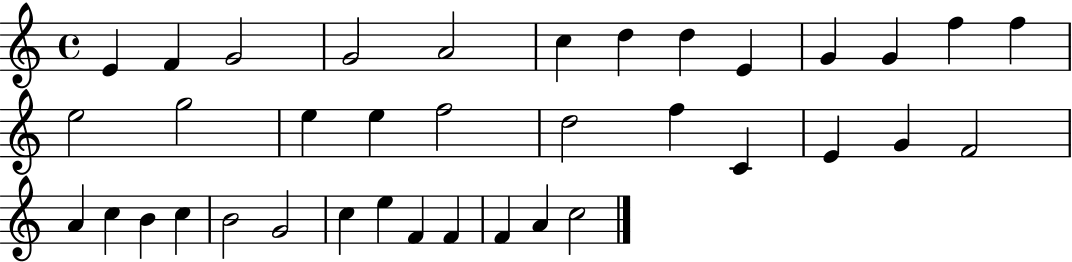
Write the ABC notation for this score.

X:1
T:
M:C
L:1/8
K:C
E2 F2 G4 | G4 A4 | c2 d2 d2 E2 | G2 G2 f2 f2 |
e4 g4 | e2 e2 f4 | d4 f2 C2 | E2 G2 F4 |
A2 c2 B2 c2 | B4 G4 | c2 e2 F2 F2 | F2 A2 c4 |]